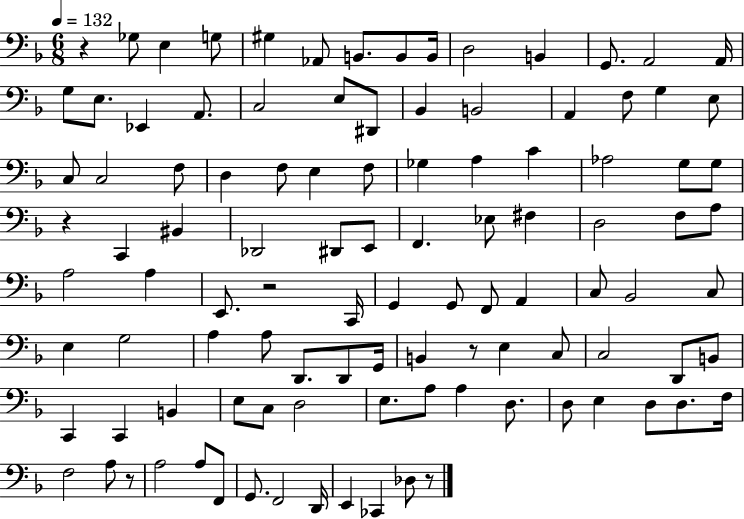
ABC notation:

X:1
T:
M:6/8
L:1/8
Q:1/4=132
K:F clef=bass
z2 _G, E,2 =G, | ^G,2 _A,, =B,,3/2 =B,, =B,,/2 | D,4 =B,,2 | G,,3/2 A,,4 A,,/2 |
G, E,3/2 _E,,2 A,,3/2 | C,4 E, ^D,, | B,,2 =B,,4 | A,,2 F, G,2 E, |
C, C,4 F, | D,2 F, E,2 F, | _G,2 A,2 C2 | _A,4 G, G, |
z2 C,,2 ^B,,2 | _D,,4 ^D,, E,, | F,,3 _E, ^F,2 | D,4 F, A, |
A,4 A,2 | E,,3/2 z4 C,,/2 | G,,2 G,, F,, A,,2 | C, B,,4 C, |
E,2 G,4 | A,2 A, D,,3/2 D,, G,,/2 | =B,,2 z E,2 C, | C,4 D,, =B,, |
C,,2 C,,2 =B,,2 | E, C, D,4 | E,3/2 A, A,2 D,3/2 | D, E,2 D, D,3/2 F,/2 |
F,4 A, z | A,4 A, F,, | G,,3/2 F,,4 D,,/2 | E,,2 _C,,2 _D, z |]